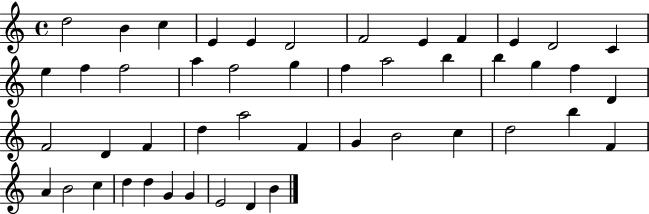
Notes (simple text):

D5/h B4/q C5/q E4/q E4/q D4/h F4/h E4/q F4/q E4/q D4/h C4/q E5/q F5/q F5/h A5/q F5/h G5/q F5/q A5/h B5/q B5/q G5/q F5/q D4/q F4/h D4/q F4/q D5/q A5/h F4/q G4/q B4/h C5/q D5/h B5/q F4/q A4/q B4/h C5/q D5/q D5/q G4/q G4/q E4/h D4/q B4/q